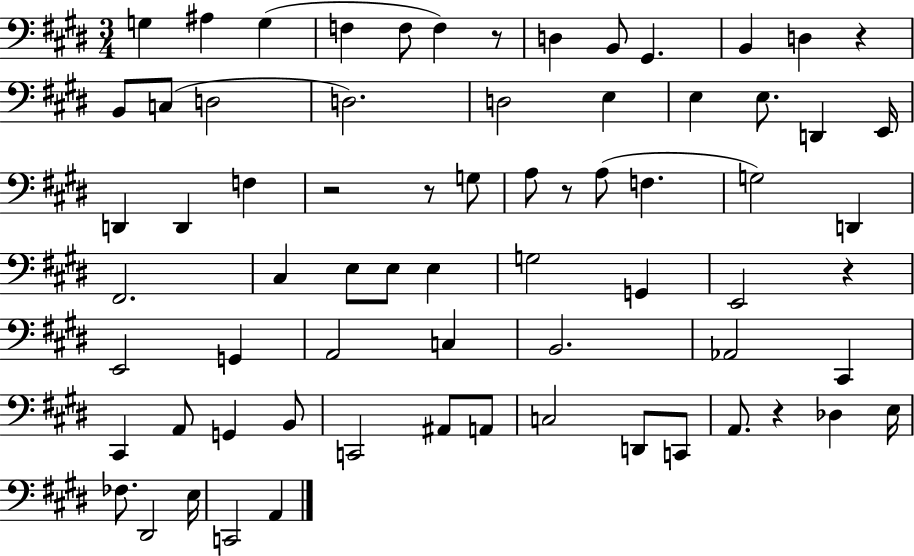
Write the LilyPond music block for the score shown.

{
  \clef bass
  \numericTimeSignature
  \time 3/4
  \key e \major
  g4 ais4 g4( | f4 f8 f4) r8 | d4 b,8 gis,4. | b,4 d4 r4 | \break b,8 c8( d2 | d2.) | d2 e4 | e4 e8. d,4 e,16 | \break d,4 d,4 f4 | r2 r8 g8 | a8 r8 a8( f4. | g2) d,4 | \break fis,2. | cis4 e8 e8 e4 | g2 g,4 | e,2 r4 | \break e,2 g,4 | a,2 c4 | b,2. | aes,2 cis,4 | \break cis,4 a,8 g,4 b,8 | c,2 ais,8 a,8 | c2 d,8 c,8 | a,8. r4 des4 e16 | \break fes8. dis,2 e16 | c,2 a,4 | \bar "|."
}